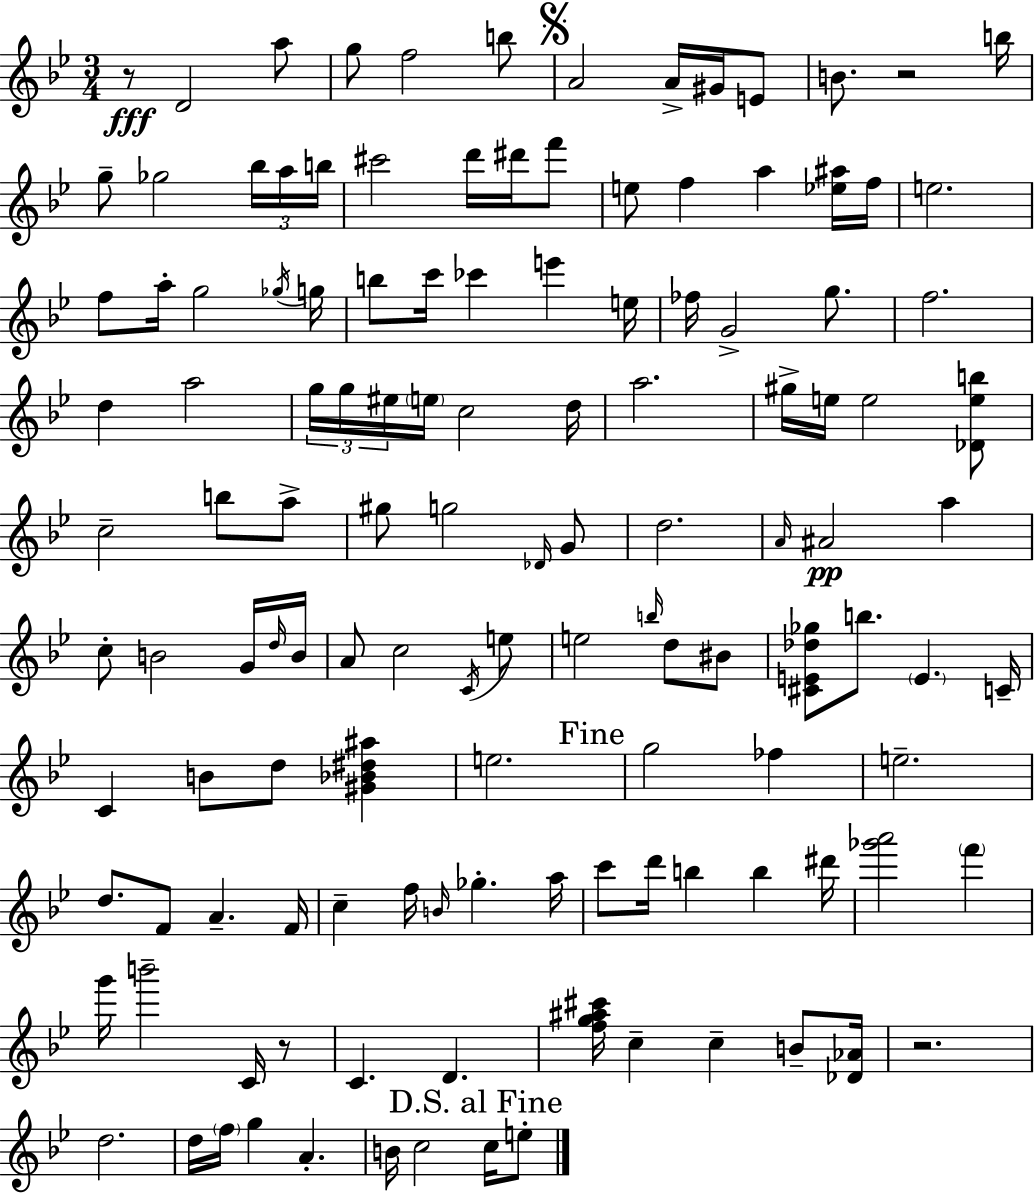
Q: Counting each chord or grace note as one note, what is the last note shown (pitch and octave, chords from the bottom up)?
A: E5